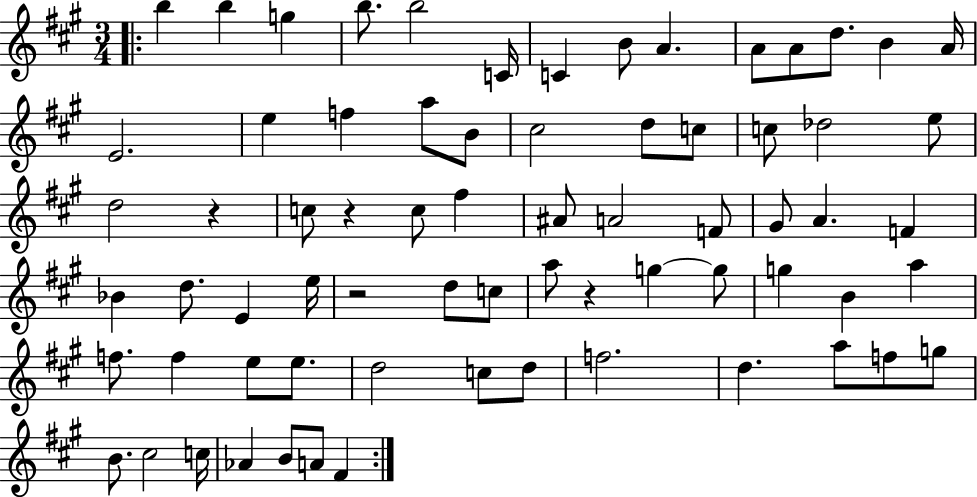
{
  \clef treble
  \numericTimeSignature
  \time 3/4
  \key a \major
  \repeat volta 2 { \bar ".|:" b''4 b''4 g''4 | b''8. b''2 c'16 | c'4 b'8 a'4. | a'8 a'8 d''8. b'4 a'16 | \break e'2. | e''4 f''4 a''8 b'8 | cis''2 d''8 c''8 | c''8 des''2 e''8 | \break d''2 r4 | c''8 r4 c''8 fis''4 | ais'8 a'2 f'8 | gis'8 a'4. f'4 | \break bes'4 d''8. e'4 e''16 | r2 d''8 c''8 | a''8 r4 g''4~ g''8 | g''4 b'4 a''4 | \break f''8. f''4 e''8 e''8. | d''2 c''8 d''8 | f''2. | d''4. a''8 f''8 g''8 | \break b'8. cis''2 c''16 | aes'4 b'8 a'8 fis'4 | }
}